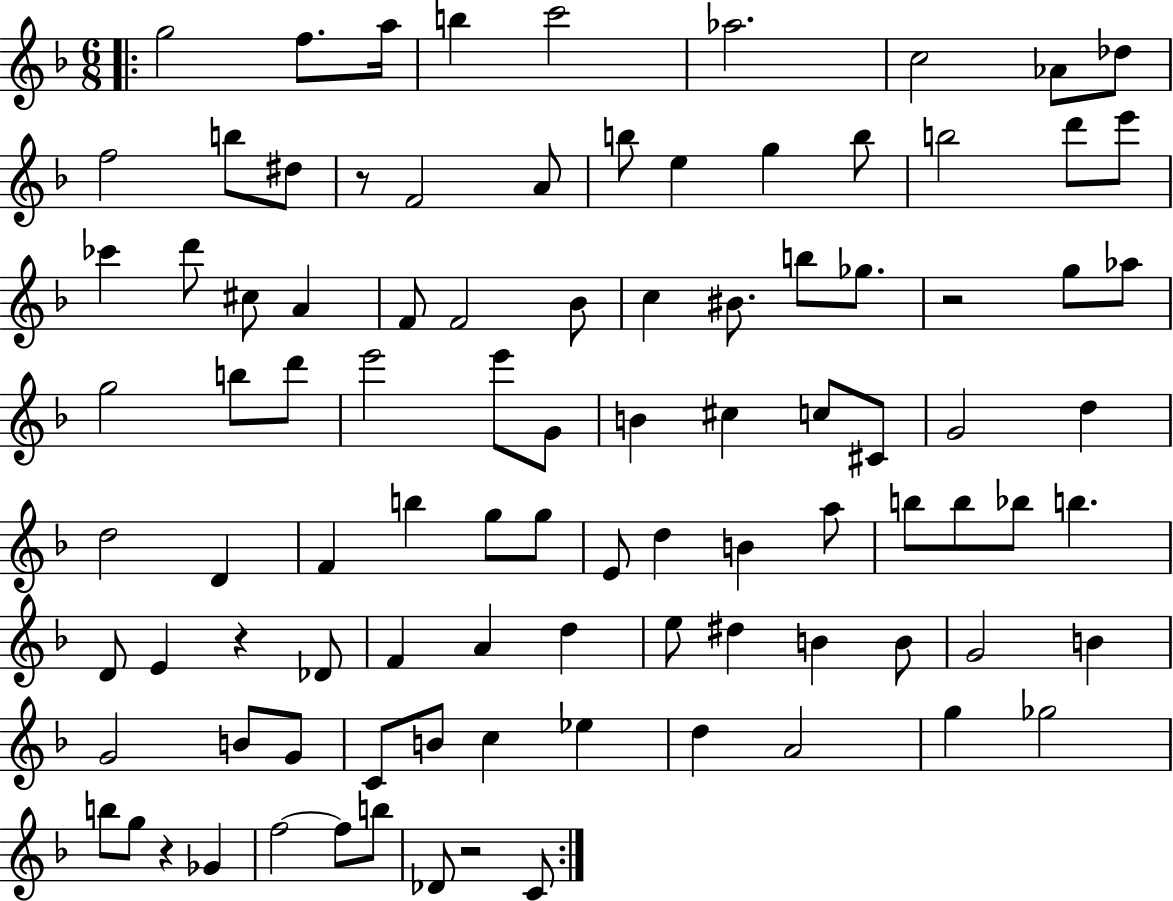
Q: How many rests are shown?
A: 5